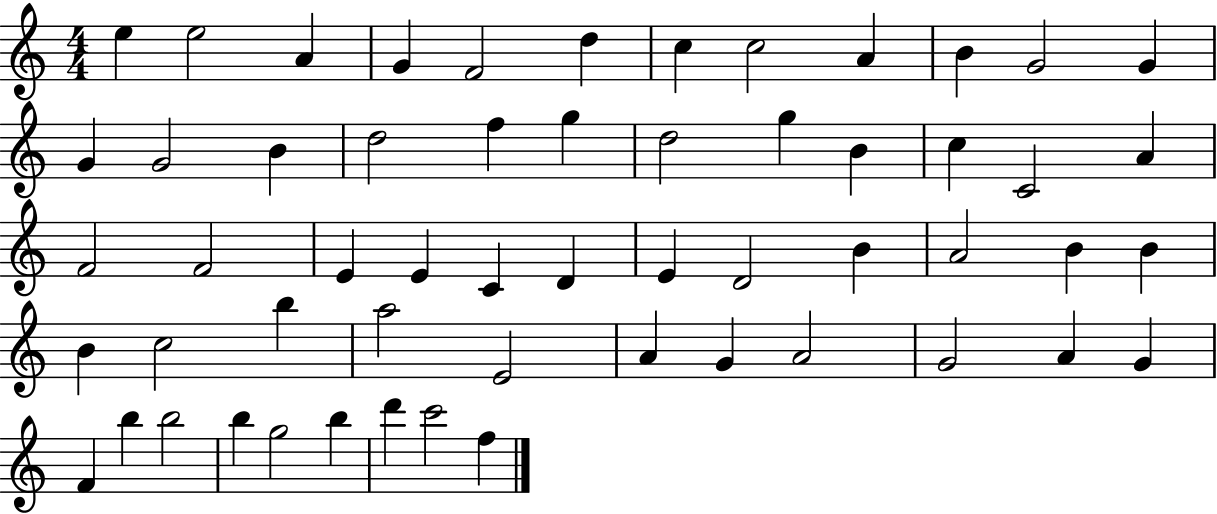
{
  \clef treble
  \numericTimeSignature
  \time 4/4
  \key c \major
  e''4 e''2 a'4 | g'4 f'2 d''4 | c''4 c''2 a'4 | b'4 g'2 g'4 | \break g'4 g'2 b'4 | d''2 f''4 g''4 | d''2 g''4 b'4 | c''4 c'2 a'4 | \break f'2 f'2 | e'4 e'4 c'4 d'4 | e'4 d'2 b'4 | a'2 b'4 b'4 | \break b'4 c''2 b''4 | a''2 e'2 | a'4 g'4 a'2 | g'2 a'4 g'4 | \break f'4 b''4 b''2 | b''4 g''2 b''4 | d'''4 c'''2 f''4 | \bar "|."
}